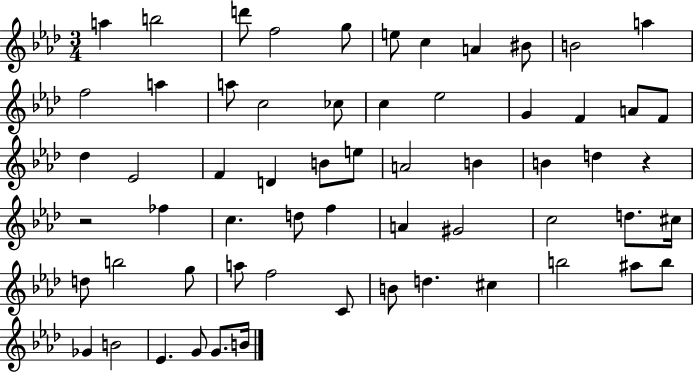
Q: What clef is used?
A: treble